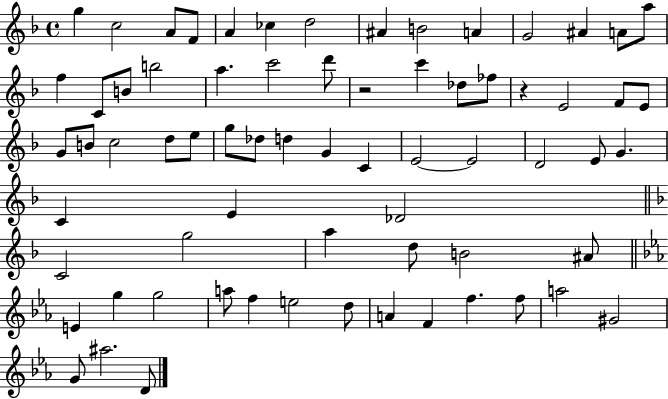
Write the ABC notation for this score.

X:1
T:
M:C
L:1/8
K:F
g2 c4 A F | A2 _c2 d4 | ^A2 =B4 =A2 | G4 ^A2 =A =a |
f2 C =B =b4 | a3 c'4 d' | z4 c'2 _d _f | z2 E4 F E |
G =B c4 d e | g _d =d2 G2 C2 | E4- E4 | D4 E G3 |
C2 E2 _D4 ||
K:F
C4 g4 | a2 d =B4 ^A ||
K:Eb
=E2 g2 g4 | =a f2 =e4 d | =A2 F2 f3 f | =a4 ^G4 |
G ^a6 D |]